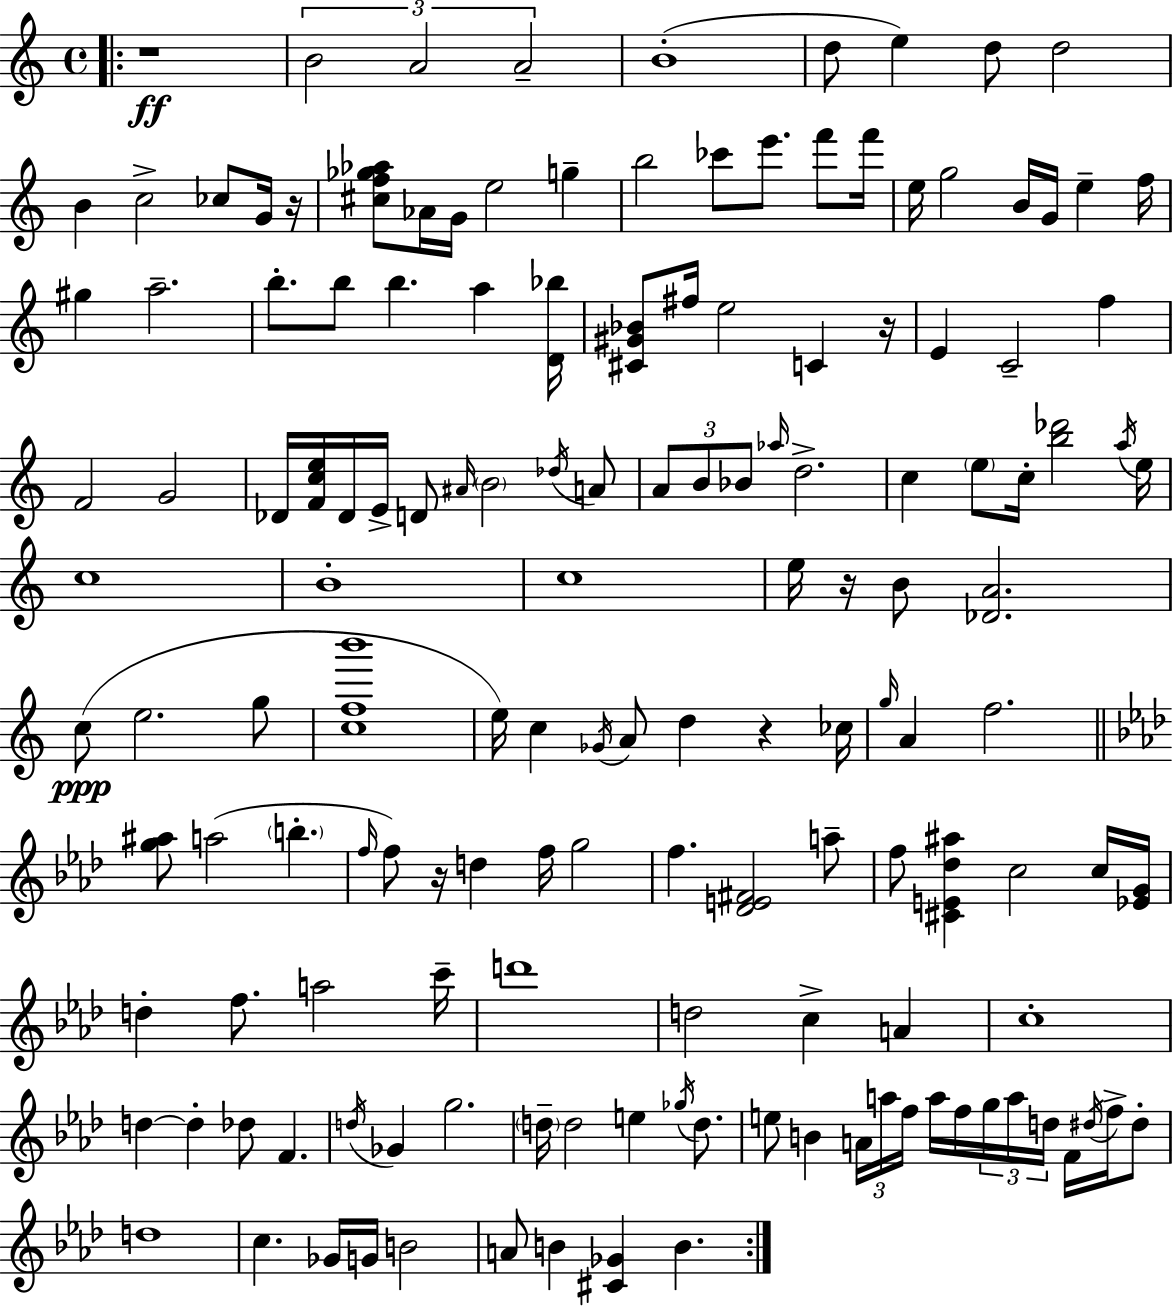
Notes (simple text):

R/w 3(B4/h A4/h A4/h) B4/w D5/e E5/q D5/e D5/h B4/q C5/h Cb5/e G4/s R/s [C#5,F5,Gb5,Ab5]/e Ab4/s G4/s E5/h G5/q B5/h Cb6/e E6/e. F6/e F6/s E5/s G5/h B4/s G4/s E5/q F5/s G#5/q A5/h. B5/e. B5/e B5/q. A5/q [D4,Bb5]/s [C#4,G#4,Bb4]/e F#5/s E5/h C4/q R/s E4/q C4/h F5/q F4/h G4/h Db4/s [F4,C5,E5]/s Db4/s E4/s D4/e {A#4/s} B4/h {Db5/s} A4/e 3(A4/e B4/e Bb4/e) {Ab5/s} D5/h. C5/q E5/e C5/s [B5,Db6]/h {A5/s} E5/s C5/w B4/w C5/w E5/s R/s B4/e [Db4,A4]/h. C5/e E5/h. G5/e [C5,F5,B6]/w E5/s C5/q {Gb4/s} A4/e D5/q R/q Cb5/s {G5/s} A4/q F5/h. [G5,A#5]/e A5/h B5/q. {F5/s} F5/e R/s D5/q F5/s G5/h F5/q. [Db4,E4,F#4]/h A5/e F5/e [C#4,E4,Db5,A#5]/q C5/h C5/s [Eb4,G4]/s D5/q F5/e. A5/h C6/s D6/w D5/h C5/q A4/q C5/w D5/q D5/q Db5/e F4/q. {D5/s} Gb4/q G5/h. D5/s D5/h E5/q {Gb5/s} D5/e. E5/e B4/q 3(A4/s A5/s F5/s) A5/s F5/s 3(G5/s A5/s D5/s) F4/s {D#5/s} F5/s D#5/e D5/w C5/q. Gb4/s G4/s B4/h A4/e B4/q [C#4,Gb4]/q B4/q.